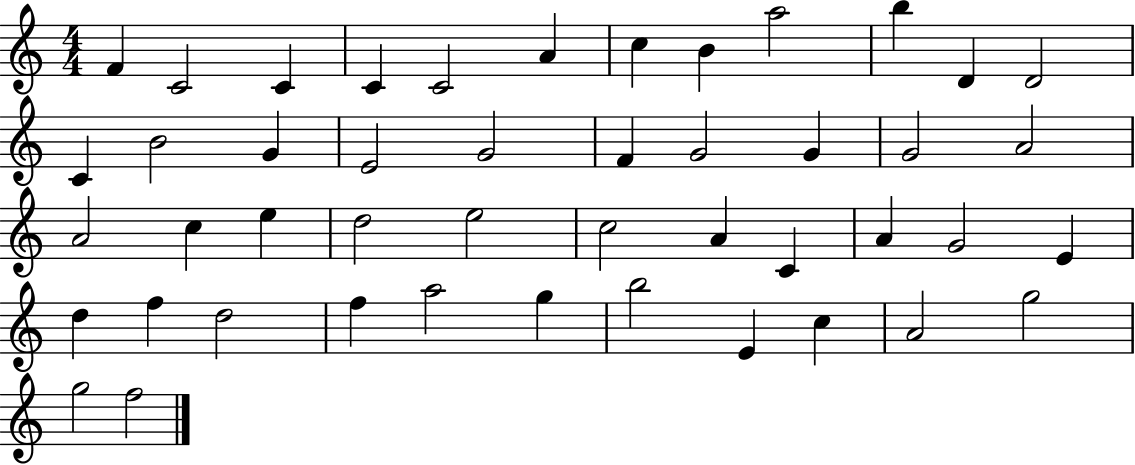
X:1
T:
M:4/4
L:1/8
K:C
F2 C4 C2 | C2 C4 A2 | c2 B2 a4 | b2 D2 D4 |
C2 B4 G2 | E4 G4 | F2 G4 G2 | G4 A4 |
A4 c2 e2 | d4 e4 | c4 A2 C2 | A2 G4 E2 |
d2 f2 d4 | f2 a4 g2 | b4 E2 c2 | A4 g4 |
g4 f4 |]